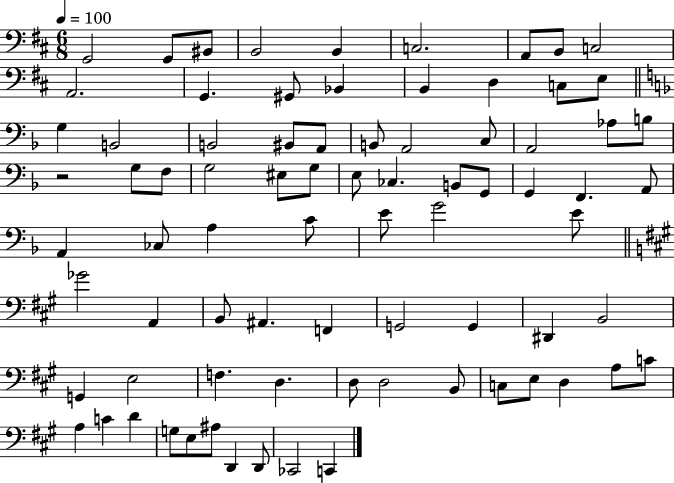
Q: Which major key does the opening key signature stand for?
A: D major